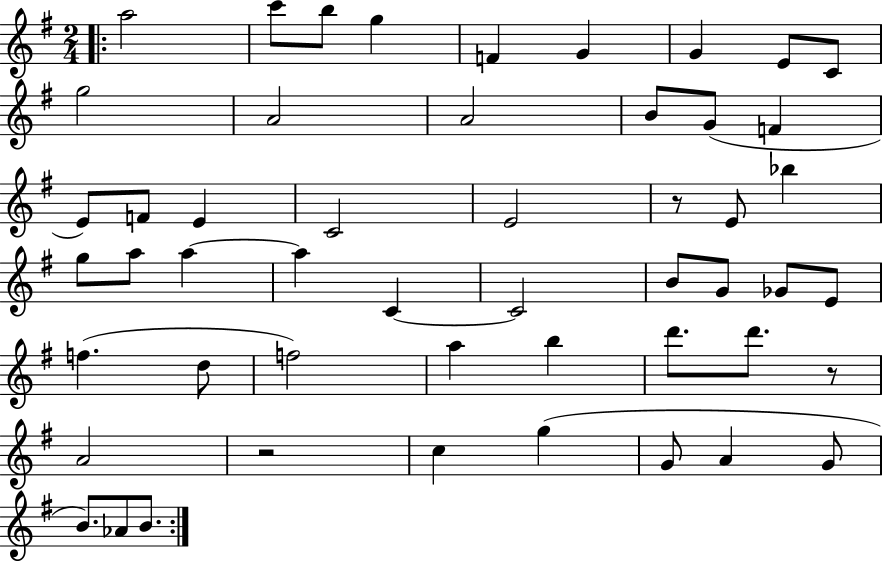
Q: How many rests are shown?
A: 3